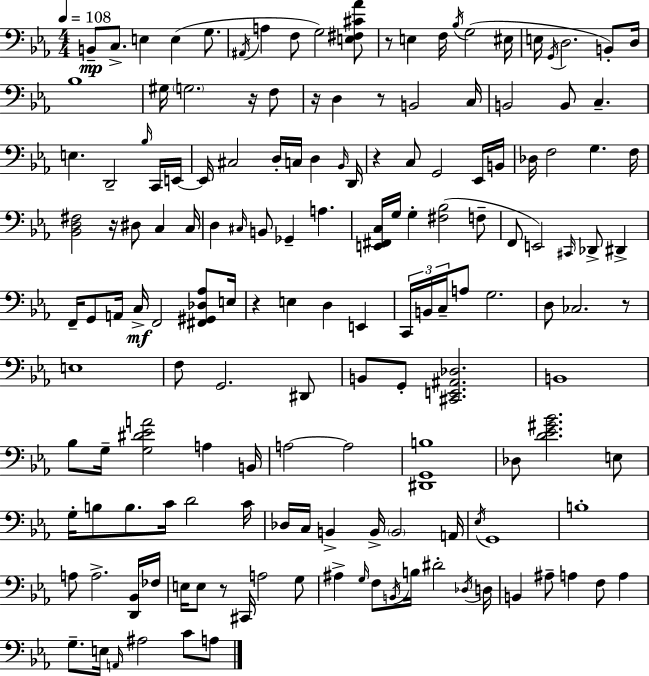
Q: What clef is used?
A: bass